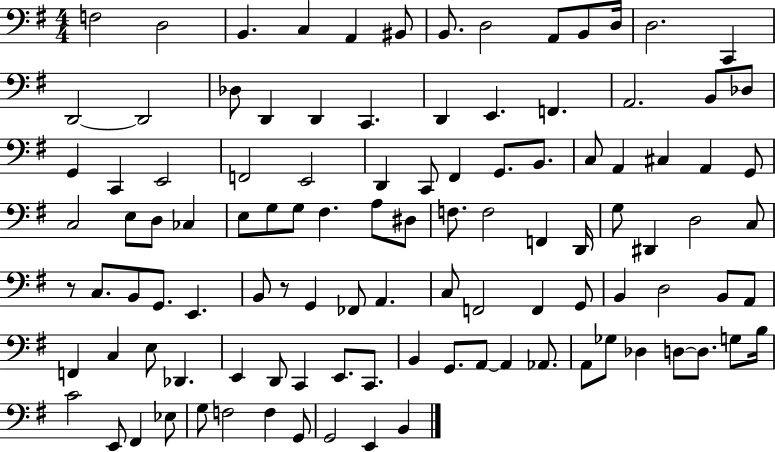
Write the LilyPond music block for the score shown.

{
  \clef bass
  \numericTimeSignature
  \time 4/4
  \key g \major
  f2 d2 | b,4. c4 a,4 bis,8 | b,8. d2 a,8 b,8 d16 | d2. c,4 | \break d,2~ d,2 | des8 d,4 d,4 c,4. | d,4 e,4. f,4. | a,2. b,8 des8 | \break g,4 c,4 e,2 | f,2 e,2 | d,4 c,8 fis,4 g,8. b,8. | c8 a,4 cis4 a,4 g,8 | \break c2 e8 d8 ces4 | e8 g8 g8 fis4. a8 dis8 | f8. f2 f,4 d,16 | g8 dis,4 d2 c8 | \break r8 c8. b,8 g,8. e,4. | b,8 r8 g,4 fes,8 a,4. | c8 f,2 f,4 g,8 | b,4 d2 b,8 a,8 | \break f,4 c4 e8 des,4. | e,4 d,8 c,4 e,8. c,8. | b,4 g,8. a,8~ a,4 aes,8. | a,8 ges8 des4 d8~ d8. g8 b16 | \break c'2 e,8 fis,4 ees8 | g8 f2 f4 g,8 | g,2 e,4 b,4 | \bar "|."
}